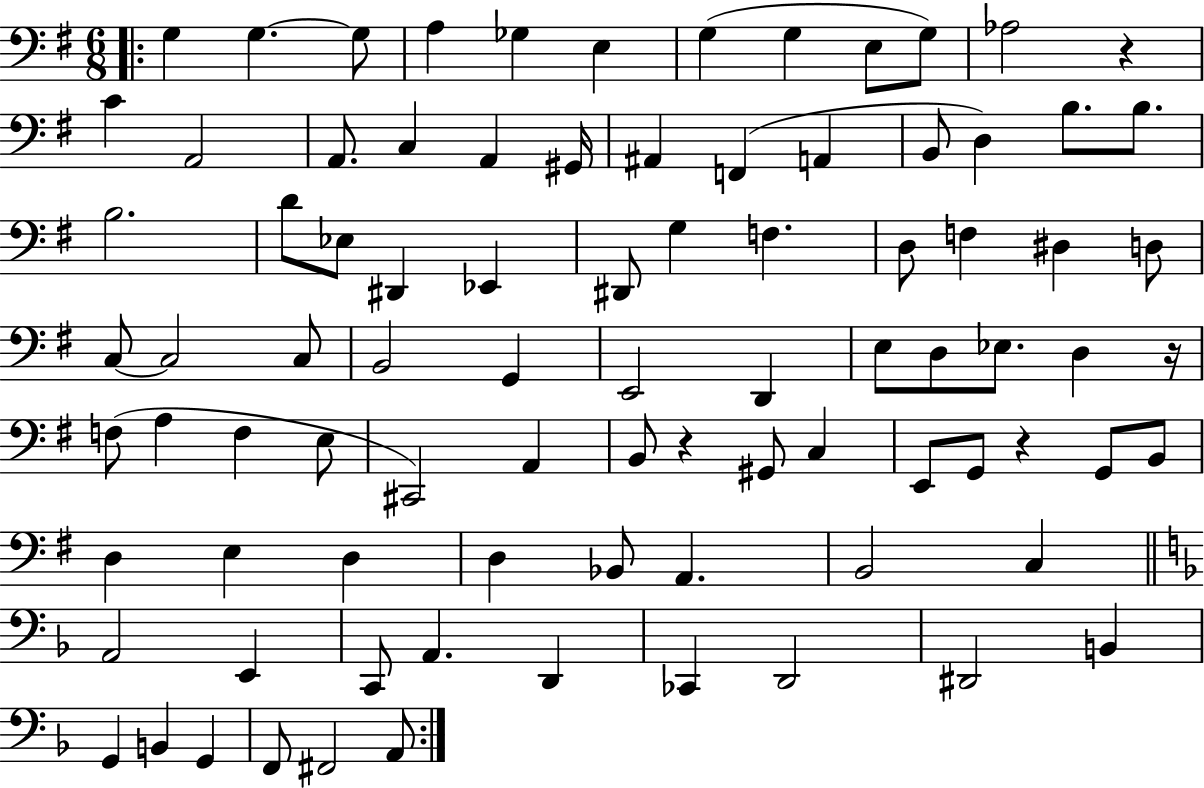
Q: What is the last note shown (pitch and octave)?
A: A2